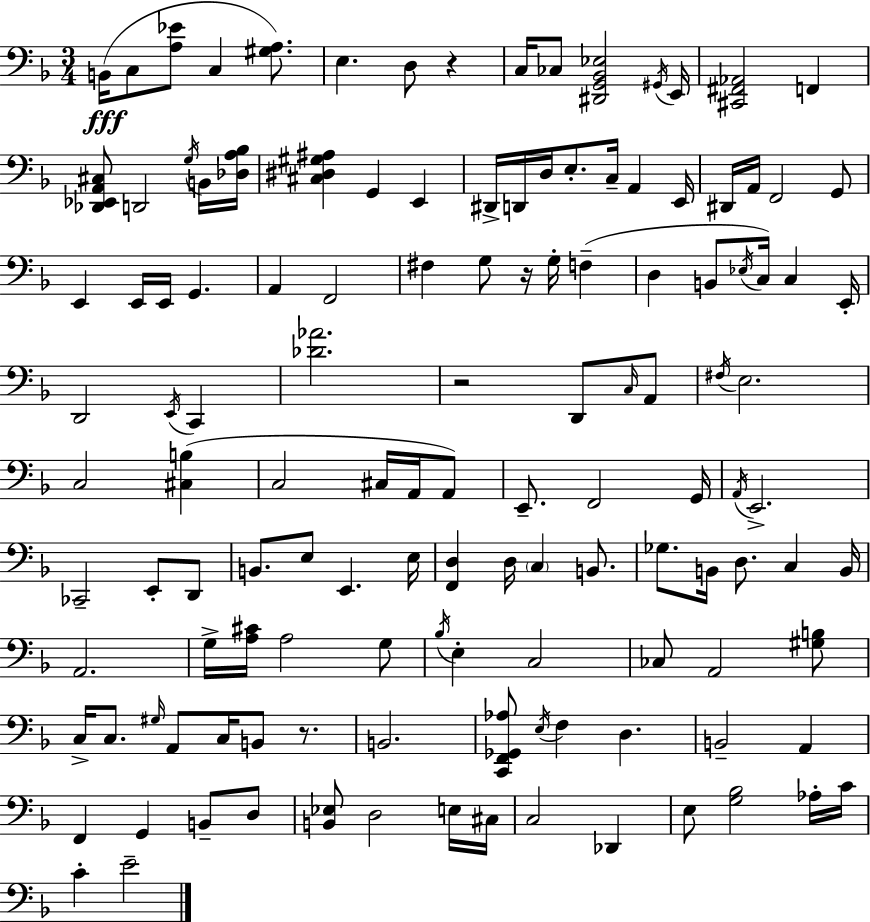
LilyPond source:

{
  \clef bass
  \numericTimeSignature
  \time 3/4
  \key f \major
  b,16(\fff c8 <a ees'>8 c4 <gis a>8.) | e4. d8 r4 | c16 ces8 <dis, g, bes, ees>2 \acciaccatura { gis,16 } e,16 | <cis, fis, aes,>2 f,4 | \break <des, ees, a, cis>8 d,2 \acciaccatura { g16 } b,16 <des a bes>16 | <cis dis gis ais>4 g,4 e,4 | dis,16-> d,16 d16 e8.-. c16-- a,4 e,16 | dis,16 a,16 f,2 g,8 | \break e,4 e,16 e,16 g,4. | a,4 f,2 | fis4 g8 r16 g16-. f4--( | d4 b,8 \acciaccatura { ees16 } c16) c4 e,16-. | \break d,2 \acciaccatura { e,16 } c,4 | <des' aes'>2. | r2 d,8 \grace { c16 } a,8 | \acciaccatura { fis16 } e2. | \break c2 <cis b>4( | c2 cis16 a,16 a,8) | e,8.-- f,2 g,16 | \acciaccatura { a,16 } e,2.-> | \break ces,2-- e,8-. d,8 | b,8. e8 e,4. e16 | <f, d>4 d16 \parenthesize c4 b,8. | ges8. b,16 d8. c4 b,16 | \break a,2. | g16-> <a cis'>16 a2 g8 | \acciaccatura { bes16 } e4-. c2 | ces8 a,2 <gis b>8 | \break c16-> c8. \grace { gis16 } a,8 c16 b,8 r8. | b,2. | <c, f, ges, aes>8 \acciaccatura { e16 } f4 d4. | b,2-- a,4 | \break f,4 g,4 b,8-- d8 | <b, ees>8 d2 e16 cis16 | c2 des,4 | e8 <g bes>2 aes16-. c'16 | \break c'4-. e'2-- | \bar "|."
}